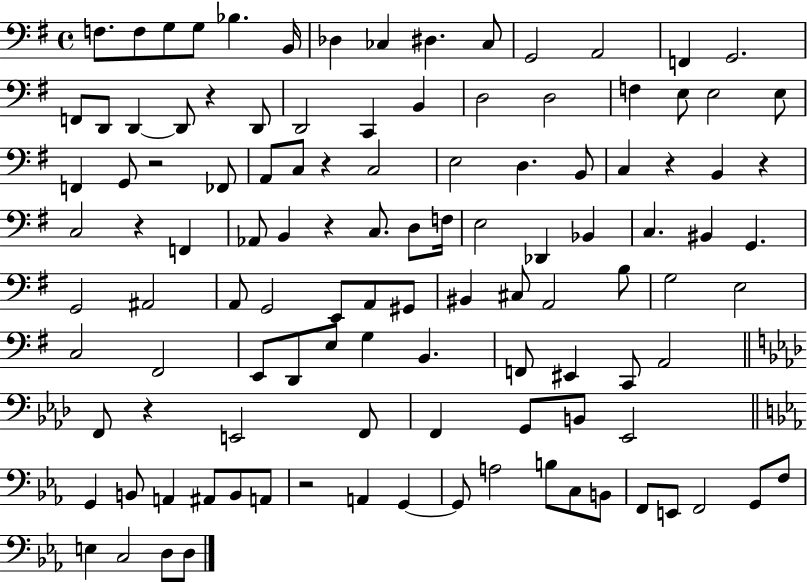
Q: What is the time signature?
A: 4/4